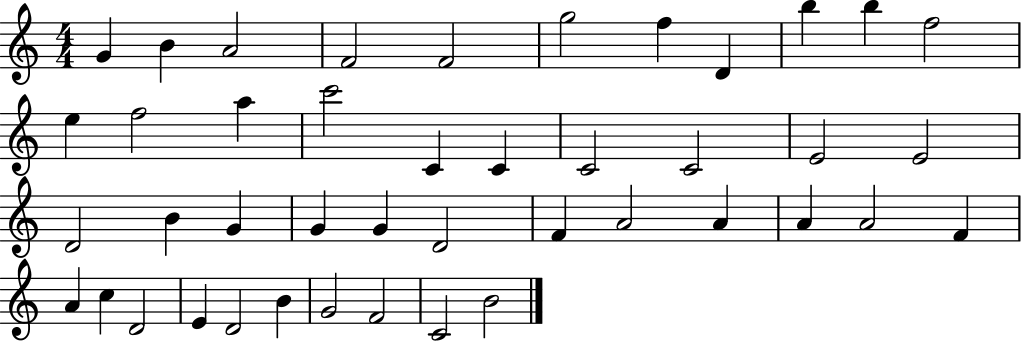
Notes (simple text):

G4/q B4/q A4/h F4/h F4/h G5/h F5/q D4/q B5/q B5/q F5/h E5/q F5/h A5/q C6/h C4/q C4/q C4/h C4/h E4/h E4/h D4/h B4/q G4/q G4/q G4/q D4/h F4/q A4/h A4/q A4/q A4/h F4/q A4/q C5/q D4/h E4/q D4/h B4/q G4/h F4/h C4/h B4/h